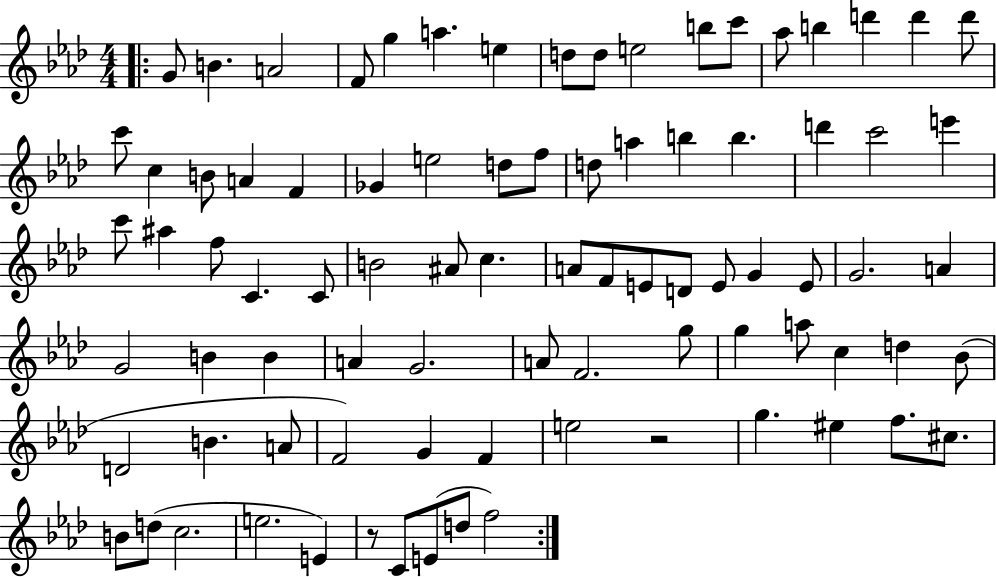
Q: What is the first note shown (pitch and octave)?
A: G4